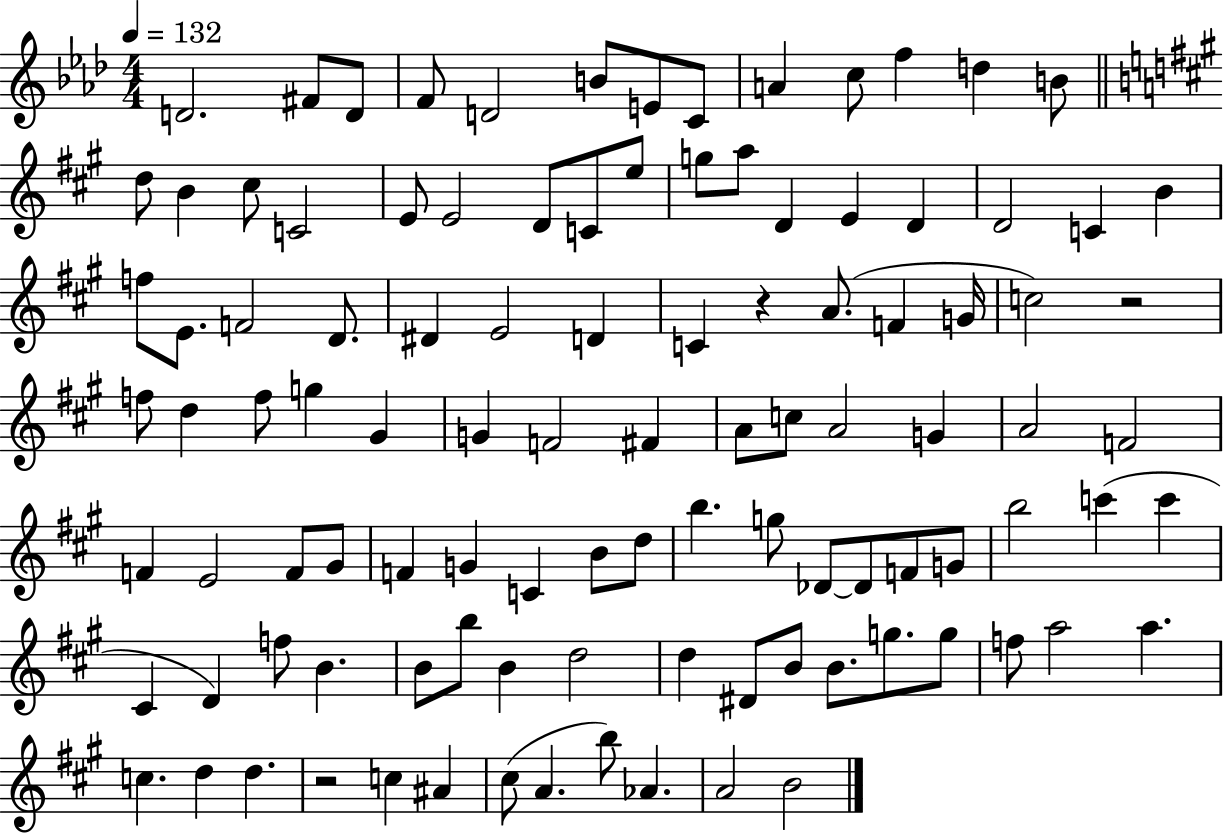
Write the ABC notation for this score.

X:1
T:
M:4/4
L:1/8
Q:1/4=132
K:Ab
=D6 ^F =D | F =D4 =B =E C | =A2 c f2 =d2 =B ||
K:A
d B2 c =C4 | E E4 D =C e | =g a D2 E2 D2 | D4 =C2 B2 |
=f E3/2 =F4 D3/2 | ^D2 E4 =D2 | =C2 z2 (A3/2 =F2 =G/2 | =c4) z4 |
=f d2 =f =g2 ^G2 | =G2 =F4 ^F2 | A =c A4 =G2 | A4 =F4 |
=F2 E4 =F G | =F2 =G2 =C2 B d | b3 =g _D- _D =F =G | b4 (=c'2 =c'2 |
C2 D2) =f B3 | B b B2 d4 | d2 ^D B B3/2 =g3/2 =g | =f a4 a3 |
=c3 d2 d3 | z4 =c2 ^A2 | (c A3 b) _A3 | A4 B4 |]